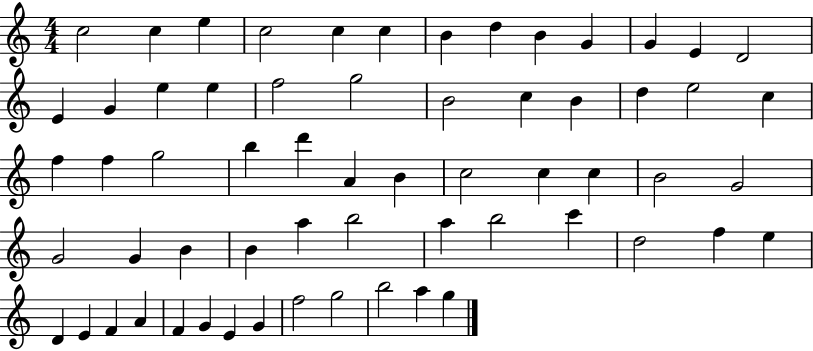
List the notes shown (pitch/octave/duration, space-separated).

C5/h C5/q E5/q C5/h C5/q C5/q B4/q D5/q B4/q G4/q G4/q E4/q D4/h E4/q G4/q E5/q E5/q F5/h G5/h B4/h C5/q B4/q D5/q E5/h C5/q F5/q F5/q G5/h B5/q D6/q A4/q B4/q C5/h C5/q C5/q B4/h G4/h G4/h G4/q B4/q B4/q A5/q B5/h A5/q B5/h C6/q D5/h F5/q E5/q D4/q E4/q F4/q A4/q F4/q G4/q E4/q G4/q F5/h G5/h B5/h A5/q G5/q